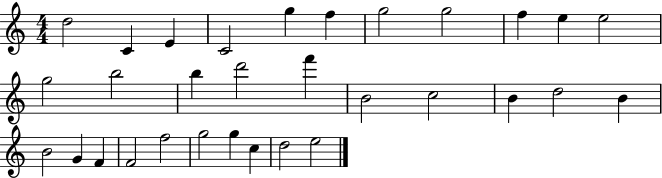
{
  \clef treble
  \numericTimeSignature
  \time 4/4
  \key c \major
  d''2 c'4 e'4 | c'2 g''4 f''4 | g''2 g''2 | f''4 e''4 e''2 | \break g''2 b''2 | b''4 d'''2 f'''4 | b'2 c''2 | b'4 d''2 b'4 | \break b'2 g'4 f'4 | f'2 f''2 | g''2 g''4 c''4 | d''2 e''2 | \break \bar "|."
}